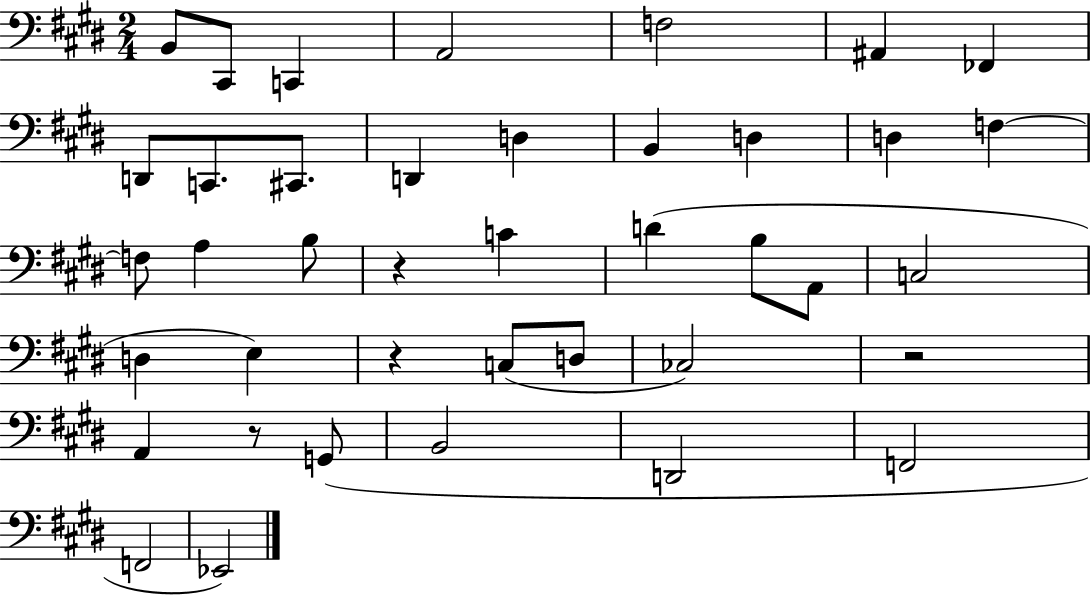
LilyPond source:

{
  \clef bass
  \numericTimeSignature
  \time 2/4
  \key e \major
  b,8 cis,8 c,4 | a,2 | f2 | ais,4 fes,4 | \break d,8 c,8. cis,8. | d,4 d4 | b,4 d4 | d4 f4~ | \break f8 a4 b8 | r4 c'4 | d'4( b8 a,8 | c2 | \break d4 e4) | r4 c8( d8 | ces2) | r2 | \break a,4 r8 g,8( | b,2 | d,2 | f,2 | \break f,2 | ees,2) | \bar "|."
}